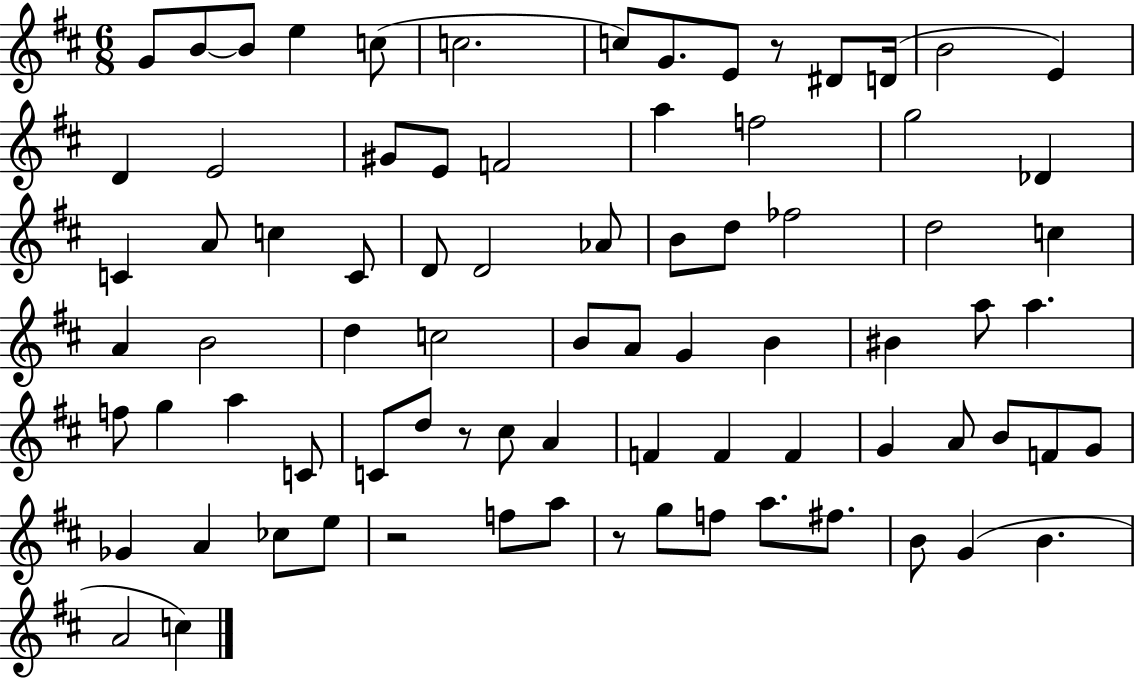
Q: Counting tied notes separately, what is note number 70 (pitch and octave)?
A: A5